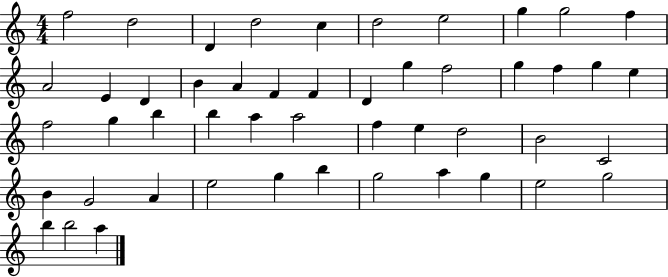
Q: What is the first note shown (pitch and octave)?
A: F5